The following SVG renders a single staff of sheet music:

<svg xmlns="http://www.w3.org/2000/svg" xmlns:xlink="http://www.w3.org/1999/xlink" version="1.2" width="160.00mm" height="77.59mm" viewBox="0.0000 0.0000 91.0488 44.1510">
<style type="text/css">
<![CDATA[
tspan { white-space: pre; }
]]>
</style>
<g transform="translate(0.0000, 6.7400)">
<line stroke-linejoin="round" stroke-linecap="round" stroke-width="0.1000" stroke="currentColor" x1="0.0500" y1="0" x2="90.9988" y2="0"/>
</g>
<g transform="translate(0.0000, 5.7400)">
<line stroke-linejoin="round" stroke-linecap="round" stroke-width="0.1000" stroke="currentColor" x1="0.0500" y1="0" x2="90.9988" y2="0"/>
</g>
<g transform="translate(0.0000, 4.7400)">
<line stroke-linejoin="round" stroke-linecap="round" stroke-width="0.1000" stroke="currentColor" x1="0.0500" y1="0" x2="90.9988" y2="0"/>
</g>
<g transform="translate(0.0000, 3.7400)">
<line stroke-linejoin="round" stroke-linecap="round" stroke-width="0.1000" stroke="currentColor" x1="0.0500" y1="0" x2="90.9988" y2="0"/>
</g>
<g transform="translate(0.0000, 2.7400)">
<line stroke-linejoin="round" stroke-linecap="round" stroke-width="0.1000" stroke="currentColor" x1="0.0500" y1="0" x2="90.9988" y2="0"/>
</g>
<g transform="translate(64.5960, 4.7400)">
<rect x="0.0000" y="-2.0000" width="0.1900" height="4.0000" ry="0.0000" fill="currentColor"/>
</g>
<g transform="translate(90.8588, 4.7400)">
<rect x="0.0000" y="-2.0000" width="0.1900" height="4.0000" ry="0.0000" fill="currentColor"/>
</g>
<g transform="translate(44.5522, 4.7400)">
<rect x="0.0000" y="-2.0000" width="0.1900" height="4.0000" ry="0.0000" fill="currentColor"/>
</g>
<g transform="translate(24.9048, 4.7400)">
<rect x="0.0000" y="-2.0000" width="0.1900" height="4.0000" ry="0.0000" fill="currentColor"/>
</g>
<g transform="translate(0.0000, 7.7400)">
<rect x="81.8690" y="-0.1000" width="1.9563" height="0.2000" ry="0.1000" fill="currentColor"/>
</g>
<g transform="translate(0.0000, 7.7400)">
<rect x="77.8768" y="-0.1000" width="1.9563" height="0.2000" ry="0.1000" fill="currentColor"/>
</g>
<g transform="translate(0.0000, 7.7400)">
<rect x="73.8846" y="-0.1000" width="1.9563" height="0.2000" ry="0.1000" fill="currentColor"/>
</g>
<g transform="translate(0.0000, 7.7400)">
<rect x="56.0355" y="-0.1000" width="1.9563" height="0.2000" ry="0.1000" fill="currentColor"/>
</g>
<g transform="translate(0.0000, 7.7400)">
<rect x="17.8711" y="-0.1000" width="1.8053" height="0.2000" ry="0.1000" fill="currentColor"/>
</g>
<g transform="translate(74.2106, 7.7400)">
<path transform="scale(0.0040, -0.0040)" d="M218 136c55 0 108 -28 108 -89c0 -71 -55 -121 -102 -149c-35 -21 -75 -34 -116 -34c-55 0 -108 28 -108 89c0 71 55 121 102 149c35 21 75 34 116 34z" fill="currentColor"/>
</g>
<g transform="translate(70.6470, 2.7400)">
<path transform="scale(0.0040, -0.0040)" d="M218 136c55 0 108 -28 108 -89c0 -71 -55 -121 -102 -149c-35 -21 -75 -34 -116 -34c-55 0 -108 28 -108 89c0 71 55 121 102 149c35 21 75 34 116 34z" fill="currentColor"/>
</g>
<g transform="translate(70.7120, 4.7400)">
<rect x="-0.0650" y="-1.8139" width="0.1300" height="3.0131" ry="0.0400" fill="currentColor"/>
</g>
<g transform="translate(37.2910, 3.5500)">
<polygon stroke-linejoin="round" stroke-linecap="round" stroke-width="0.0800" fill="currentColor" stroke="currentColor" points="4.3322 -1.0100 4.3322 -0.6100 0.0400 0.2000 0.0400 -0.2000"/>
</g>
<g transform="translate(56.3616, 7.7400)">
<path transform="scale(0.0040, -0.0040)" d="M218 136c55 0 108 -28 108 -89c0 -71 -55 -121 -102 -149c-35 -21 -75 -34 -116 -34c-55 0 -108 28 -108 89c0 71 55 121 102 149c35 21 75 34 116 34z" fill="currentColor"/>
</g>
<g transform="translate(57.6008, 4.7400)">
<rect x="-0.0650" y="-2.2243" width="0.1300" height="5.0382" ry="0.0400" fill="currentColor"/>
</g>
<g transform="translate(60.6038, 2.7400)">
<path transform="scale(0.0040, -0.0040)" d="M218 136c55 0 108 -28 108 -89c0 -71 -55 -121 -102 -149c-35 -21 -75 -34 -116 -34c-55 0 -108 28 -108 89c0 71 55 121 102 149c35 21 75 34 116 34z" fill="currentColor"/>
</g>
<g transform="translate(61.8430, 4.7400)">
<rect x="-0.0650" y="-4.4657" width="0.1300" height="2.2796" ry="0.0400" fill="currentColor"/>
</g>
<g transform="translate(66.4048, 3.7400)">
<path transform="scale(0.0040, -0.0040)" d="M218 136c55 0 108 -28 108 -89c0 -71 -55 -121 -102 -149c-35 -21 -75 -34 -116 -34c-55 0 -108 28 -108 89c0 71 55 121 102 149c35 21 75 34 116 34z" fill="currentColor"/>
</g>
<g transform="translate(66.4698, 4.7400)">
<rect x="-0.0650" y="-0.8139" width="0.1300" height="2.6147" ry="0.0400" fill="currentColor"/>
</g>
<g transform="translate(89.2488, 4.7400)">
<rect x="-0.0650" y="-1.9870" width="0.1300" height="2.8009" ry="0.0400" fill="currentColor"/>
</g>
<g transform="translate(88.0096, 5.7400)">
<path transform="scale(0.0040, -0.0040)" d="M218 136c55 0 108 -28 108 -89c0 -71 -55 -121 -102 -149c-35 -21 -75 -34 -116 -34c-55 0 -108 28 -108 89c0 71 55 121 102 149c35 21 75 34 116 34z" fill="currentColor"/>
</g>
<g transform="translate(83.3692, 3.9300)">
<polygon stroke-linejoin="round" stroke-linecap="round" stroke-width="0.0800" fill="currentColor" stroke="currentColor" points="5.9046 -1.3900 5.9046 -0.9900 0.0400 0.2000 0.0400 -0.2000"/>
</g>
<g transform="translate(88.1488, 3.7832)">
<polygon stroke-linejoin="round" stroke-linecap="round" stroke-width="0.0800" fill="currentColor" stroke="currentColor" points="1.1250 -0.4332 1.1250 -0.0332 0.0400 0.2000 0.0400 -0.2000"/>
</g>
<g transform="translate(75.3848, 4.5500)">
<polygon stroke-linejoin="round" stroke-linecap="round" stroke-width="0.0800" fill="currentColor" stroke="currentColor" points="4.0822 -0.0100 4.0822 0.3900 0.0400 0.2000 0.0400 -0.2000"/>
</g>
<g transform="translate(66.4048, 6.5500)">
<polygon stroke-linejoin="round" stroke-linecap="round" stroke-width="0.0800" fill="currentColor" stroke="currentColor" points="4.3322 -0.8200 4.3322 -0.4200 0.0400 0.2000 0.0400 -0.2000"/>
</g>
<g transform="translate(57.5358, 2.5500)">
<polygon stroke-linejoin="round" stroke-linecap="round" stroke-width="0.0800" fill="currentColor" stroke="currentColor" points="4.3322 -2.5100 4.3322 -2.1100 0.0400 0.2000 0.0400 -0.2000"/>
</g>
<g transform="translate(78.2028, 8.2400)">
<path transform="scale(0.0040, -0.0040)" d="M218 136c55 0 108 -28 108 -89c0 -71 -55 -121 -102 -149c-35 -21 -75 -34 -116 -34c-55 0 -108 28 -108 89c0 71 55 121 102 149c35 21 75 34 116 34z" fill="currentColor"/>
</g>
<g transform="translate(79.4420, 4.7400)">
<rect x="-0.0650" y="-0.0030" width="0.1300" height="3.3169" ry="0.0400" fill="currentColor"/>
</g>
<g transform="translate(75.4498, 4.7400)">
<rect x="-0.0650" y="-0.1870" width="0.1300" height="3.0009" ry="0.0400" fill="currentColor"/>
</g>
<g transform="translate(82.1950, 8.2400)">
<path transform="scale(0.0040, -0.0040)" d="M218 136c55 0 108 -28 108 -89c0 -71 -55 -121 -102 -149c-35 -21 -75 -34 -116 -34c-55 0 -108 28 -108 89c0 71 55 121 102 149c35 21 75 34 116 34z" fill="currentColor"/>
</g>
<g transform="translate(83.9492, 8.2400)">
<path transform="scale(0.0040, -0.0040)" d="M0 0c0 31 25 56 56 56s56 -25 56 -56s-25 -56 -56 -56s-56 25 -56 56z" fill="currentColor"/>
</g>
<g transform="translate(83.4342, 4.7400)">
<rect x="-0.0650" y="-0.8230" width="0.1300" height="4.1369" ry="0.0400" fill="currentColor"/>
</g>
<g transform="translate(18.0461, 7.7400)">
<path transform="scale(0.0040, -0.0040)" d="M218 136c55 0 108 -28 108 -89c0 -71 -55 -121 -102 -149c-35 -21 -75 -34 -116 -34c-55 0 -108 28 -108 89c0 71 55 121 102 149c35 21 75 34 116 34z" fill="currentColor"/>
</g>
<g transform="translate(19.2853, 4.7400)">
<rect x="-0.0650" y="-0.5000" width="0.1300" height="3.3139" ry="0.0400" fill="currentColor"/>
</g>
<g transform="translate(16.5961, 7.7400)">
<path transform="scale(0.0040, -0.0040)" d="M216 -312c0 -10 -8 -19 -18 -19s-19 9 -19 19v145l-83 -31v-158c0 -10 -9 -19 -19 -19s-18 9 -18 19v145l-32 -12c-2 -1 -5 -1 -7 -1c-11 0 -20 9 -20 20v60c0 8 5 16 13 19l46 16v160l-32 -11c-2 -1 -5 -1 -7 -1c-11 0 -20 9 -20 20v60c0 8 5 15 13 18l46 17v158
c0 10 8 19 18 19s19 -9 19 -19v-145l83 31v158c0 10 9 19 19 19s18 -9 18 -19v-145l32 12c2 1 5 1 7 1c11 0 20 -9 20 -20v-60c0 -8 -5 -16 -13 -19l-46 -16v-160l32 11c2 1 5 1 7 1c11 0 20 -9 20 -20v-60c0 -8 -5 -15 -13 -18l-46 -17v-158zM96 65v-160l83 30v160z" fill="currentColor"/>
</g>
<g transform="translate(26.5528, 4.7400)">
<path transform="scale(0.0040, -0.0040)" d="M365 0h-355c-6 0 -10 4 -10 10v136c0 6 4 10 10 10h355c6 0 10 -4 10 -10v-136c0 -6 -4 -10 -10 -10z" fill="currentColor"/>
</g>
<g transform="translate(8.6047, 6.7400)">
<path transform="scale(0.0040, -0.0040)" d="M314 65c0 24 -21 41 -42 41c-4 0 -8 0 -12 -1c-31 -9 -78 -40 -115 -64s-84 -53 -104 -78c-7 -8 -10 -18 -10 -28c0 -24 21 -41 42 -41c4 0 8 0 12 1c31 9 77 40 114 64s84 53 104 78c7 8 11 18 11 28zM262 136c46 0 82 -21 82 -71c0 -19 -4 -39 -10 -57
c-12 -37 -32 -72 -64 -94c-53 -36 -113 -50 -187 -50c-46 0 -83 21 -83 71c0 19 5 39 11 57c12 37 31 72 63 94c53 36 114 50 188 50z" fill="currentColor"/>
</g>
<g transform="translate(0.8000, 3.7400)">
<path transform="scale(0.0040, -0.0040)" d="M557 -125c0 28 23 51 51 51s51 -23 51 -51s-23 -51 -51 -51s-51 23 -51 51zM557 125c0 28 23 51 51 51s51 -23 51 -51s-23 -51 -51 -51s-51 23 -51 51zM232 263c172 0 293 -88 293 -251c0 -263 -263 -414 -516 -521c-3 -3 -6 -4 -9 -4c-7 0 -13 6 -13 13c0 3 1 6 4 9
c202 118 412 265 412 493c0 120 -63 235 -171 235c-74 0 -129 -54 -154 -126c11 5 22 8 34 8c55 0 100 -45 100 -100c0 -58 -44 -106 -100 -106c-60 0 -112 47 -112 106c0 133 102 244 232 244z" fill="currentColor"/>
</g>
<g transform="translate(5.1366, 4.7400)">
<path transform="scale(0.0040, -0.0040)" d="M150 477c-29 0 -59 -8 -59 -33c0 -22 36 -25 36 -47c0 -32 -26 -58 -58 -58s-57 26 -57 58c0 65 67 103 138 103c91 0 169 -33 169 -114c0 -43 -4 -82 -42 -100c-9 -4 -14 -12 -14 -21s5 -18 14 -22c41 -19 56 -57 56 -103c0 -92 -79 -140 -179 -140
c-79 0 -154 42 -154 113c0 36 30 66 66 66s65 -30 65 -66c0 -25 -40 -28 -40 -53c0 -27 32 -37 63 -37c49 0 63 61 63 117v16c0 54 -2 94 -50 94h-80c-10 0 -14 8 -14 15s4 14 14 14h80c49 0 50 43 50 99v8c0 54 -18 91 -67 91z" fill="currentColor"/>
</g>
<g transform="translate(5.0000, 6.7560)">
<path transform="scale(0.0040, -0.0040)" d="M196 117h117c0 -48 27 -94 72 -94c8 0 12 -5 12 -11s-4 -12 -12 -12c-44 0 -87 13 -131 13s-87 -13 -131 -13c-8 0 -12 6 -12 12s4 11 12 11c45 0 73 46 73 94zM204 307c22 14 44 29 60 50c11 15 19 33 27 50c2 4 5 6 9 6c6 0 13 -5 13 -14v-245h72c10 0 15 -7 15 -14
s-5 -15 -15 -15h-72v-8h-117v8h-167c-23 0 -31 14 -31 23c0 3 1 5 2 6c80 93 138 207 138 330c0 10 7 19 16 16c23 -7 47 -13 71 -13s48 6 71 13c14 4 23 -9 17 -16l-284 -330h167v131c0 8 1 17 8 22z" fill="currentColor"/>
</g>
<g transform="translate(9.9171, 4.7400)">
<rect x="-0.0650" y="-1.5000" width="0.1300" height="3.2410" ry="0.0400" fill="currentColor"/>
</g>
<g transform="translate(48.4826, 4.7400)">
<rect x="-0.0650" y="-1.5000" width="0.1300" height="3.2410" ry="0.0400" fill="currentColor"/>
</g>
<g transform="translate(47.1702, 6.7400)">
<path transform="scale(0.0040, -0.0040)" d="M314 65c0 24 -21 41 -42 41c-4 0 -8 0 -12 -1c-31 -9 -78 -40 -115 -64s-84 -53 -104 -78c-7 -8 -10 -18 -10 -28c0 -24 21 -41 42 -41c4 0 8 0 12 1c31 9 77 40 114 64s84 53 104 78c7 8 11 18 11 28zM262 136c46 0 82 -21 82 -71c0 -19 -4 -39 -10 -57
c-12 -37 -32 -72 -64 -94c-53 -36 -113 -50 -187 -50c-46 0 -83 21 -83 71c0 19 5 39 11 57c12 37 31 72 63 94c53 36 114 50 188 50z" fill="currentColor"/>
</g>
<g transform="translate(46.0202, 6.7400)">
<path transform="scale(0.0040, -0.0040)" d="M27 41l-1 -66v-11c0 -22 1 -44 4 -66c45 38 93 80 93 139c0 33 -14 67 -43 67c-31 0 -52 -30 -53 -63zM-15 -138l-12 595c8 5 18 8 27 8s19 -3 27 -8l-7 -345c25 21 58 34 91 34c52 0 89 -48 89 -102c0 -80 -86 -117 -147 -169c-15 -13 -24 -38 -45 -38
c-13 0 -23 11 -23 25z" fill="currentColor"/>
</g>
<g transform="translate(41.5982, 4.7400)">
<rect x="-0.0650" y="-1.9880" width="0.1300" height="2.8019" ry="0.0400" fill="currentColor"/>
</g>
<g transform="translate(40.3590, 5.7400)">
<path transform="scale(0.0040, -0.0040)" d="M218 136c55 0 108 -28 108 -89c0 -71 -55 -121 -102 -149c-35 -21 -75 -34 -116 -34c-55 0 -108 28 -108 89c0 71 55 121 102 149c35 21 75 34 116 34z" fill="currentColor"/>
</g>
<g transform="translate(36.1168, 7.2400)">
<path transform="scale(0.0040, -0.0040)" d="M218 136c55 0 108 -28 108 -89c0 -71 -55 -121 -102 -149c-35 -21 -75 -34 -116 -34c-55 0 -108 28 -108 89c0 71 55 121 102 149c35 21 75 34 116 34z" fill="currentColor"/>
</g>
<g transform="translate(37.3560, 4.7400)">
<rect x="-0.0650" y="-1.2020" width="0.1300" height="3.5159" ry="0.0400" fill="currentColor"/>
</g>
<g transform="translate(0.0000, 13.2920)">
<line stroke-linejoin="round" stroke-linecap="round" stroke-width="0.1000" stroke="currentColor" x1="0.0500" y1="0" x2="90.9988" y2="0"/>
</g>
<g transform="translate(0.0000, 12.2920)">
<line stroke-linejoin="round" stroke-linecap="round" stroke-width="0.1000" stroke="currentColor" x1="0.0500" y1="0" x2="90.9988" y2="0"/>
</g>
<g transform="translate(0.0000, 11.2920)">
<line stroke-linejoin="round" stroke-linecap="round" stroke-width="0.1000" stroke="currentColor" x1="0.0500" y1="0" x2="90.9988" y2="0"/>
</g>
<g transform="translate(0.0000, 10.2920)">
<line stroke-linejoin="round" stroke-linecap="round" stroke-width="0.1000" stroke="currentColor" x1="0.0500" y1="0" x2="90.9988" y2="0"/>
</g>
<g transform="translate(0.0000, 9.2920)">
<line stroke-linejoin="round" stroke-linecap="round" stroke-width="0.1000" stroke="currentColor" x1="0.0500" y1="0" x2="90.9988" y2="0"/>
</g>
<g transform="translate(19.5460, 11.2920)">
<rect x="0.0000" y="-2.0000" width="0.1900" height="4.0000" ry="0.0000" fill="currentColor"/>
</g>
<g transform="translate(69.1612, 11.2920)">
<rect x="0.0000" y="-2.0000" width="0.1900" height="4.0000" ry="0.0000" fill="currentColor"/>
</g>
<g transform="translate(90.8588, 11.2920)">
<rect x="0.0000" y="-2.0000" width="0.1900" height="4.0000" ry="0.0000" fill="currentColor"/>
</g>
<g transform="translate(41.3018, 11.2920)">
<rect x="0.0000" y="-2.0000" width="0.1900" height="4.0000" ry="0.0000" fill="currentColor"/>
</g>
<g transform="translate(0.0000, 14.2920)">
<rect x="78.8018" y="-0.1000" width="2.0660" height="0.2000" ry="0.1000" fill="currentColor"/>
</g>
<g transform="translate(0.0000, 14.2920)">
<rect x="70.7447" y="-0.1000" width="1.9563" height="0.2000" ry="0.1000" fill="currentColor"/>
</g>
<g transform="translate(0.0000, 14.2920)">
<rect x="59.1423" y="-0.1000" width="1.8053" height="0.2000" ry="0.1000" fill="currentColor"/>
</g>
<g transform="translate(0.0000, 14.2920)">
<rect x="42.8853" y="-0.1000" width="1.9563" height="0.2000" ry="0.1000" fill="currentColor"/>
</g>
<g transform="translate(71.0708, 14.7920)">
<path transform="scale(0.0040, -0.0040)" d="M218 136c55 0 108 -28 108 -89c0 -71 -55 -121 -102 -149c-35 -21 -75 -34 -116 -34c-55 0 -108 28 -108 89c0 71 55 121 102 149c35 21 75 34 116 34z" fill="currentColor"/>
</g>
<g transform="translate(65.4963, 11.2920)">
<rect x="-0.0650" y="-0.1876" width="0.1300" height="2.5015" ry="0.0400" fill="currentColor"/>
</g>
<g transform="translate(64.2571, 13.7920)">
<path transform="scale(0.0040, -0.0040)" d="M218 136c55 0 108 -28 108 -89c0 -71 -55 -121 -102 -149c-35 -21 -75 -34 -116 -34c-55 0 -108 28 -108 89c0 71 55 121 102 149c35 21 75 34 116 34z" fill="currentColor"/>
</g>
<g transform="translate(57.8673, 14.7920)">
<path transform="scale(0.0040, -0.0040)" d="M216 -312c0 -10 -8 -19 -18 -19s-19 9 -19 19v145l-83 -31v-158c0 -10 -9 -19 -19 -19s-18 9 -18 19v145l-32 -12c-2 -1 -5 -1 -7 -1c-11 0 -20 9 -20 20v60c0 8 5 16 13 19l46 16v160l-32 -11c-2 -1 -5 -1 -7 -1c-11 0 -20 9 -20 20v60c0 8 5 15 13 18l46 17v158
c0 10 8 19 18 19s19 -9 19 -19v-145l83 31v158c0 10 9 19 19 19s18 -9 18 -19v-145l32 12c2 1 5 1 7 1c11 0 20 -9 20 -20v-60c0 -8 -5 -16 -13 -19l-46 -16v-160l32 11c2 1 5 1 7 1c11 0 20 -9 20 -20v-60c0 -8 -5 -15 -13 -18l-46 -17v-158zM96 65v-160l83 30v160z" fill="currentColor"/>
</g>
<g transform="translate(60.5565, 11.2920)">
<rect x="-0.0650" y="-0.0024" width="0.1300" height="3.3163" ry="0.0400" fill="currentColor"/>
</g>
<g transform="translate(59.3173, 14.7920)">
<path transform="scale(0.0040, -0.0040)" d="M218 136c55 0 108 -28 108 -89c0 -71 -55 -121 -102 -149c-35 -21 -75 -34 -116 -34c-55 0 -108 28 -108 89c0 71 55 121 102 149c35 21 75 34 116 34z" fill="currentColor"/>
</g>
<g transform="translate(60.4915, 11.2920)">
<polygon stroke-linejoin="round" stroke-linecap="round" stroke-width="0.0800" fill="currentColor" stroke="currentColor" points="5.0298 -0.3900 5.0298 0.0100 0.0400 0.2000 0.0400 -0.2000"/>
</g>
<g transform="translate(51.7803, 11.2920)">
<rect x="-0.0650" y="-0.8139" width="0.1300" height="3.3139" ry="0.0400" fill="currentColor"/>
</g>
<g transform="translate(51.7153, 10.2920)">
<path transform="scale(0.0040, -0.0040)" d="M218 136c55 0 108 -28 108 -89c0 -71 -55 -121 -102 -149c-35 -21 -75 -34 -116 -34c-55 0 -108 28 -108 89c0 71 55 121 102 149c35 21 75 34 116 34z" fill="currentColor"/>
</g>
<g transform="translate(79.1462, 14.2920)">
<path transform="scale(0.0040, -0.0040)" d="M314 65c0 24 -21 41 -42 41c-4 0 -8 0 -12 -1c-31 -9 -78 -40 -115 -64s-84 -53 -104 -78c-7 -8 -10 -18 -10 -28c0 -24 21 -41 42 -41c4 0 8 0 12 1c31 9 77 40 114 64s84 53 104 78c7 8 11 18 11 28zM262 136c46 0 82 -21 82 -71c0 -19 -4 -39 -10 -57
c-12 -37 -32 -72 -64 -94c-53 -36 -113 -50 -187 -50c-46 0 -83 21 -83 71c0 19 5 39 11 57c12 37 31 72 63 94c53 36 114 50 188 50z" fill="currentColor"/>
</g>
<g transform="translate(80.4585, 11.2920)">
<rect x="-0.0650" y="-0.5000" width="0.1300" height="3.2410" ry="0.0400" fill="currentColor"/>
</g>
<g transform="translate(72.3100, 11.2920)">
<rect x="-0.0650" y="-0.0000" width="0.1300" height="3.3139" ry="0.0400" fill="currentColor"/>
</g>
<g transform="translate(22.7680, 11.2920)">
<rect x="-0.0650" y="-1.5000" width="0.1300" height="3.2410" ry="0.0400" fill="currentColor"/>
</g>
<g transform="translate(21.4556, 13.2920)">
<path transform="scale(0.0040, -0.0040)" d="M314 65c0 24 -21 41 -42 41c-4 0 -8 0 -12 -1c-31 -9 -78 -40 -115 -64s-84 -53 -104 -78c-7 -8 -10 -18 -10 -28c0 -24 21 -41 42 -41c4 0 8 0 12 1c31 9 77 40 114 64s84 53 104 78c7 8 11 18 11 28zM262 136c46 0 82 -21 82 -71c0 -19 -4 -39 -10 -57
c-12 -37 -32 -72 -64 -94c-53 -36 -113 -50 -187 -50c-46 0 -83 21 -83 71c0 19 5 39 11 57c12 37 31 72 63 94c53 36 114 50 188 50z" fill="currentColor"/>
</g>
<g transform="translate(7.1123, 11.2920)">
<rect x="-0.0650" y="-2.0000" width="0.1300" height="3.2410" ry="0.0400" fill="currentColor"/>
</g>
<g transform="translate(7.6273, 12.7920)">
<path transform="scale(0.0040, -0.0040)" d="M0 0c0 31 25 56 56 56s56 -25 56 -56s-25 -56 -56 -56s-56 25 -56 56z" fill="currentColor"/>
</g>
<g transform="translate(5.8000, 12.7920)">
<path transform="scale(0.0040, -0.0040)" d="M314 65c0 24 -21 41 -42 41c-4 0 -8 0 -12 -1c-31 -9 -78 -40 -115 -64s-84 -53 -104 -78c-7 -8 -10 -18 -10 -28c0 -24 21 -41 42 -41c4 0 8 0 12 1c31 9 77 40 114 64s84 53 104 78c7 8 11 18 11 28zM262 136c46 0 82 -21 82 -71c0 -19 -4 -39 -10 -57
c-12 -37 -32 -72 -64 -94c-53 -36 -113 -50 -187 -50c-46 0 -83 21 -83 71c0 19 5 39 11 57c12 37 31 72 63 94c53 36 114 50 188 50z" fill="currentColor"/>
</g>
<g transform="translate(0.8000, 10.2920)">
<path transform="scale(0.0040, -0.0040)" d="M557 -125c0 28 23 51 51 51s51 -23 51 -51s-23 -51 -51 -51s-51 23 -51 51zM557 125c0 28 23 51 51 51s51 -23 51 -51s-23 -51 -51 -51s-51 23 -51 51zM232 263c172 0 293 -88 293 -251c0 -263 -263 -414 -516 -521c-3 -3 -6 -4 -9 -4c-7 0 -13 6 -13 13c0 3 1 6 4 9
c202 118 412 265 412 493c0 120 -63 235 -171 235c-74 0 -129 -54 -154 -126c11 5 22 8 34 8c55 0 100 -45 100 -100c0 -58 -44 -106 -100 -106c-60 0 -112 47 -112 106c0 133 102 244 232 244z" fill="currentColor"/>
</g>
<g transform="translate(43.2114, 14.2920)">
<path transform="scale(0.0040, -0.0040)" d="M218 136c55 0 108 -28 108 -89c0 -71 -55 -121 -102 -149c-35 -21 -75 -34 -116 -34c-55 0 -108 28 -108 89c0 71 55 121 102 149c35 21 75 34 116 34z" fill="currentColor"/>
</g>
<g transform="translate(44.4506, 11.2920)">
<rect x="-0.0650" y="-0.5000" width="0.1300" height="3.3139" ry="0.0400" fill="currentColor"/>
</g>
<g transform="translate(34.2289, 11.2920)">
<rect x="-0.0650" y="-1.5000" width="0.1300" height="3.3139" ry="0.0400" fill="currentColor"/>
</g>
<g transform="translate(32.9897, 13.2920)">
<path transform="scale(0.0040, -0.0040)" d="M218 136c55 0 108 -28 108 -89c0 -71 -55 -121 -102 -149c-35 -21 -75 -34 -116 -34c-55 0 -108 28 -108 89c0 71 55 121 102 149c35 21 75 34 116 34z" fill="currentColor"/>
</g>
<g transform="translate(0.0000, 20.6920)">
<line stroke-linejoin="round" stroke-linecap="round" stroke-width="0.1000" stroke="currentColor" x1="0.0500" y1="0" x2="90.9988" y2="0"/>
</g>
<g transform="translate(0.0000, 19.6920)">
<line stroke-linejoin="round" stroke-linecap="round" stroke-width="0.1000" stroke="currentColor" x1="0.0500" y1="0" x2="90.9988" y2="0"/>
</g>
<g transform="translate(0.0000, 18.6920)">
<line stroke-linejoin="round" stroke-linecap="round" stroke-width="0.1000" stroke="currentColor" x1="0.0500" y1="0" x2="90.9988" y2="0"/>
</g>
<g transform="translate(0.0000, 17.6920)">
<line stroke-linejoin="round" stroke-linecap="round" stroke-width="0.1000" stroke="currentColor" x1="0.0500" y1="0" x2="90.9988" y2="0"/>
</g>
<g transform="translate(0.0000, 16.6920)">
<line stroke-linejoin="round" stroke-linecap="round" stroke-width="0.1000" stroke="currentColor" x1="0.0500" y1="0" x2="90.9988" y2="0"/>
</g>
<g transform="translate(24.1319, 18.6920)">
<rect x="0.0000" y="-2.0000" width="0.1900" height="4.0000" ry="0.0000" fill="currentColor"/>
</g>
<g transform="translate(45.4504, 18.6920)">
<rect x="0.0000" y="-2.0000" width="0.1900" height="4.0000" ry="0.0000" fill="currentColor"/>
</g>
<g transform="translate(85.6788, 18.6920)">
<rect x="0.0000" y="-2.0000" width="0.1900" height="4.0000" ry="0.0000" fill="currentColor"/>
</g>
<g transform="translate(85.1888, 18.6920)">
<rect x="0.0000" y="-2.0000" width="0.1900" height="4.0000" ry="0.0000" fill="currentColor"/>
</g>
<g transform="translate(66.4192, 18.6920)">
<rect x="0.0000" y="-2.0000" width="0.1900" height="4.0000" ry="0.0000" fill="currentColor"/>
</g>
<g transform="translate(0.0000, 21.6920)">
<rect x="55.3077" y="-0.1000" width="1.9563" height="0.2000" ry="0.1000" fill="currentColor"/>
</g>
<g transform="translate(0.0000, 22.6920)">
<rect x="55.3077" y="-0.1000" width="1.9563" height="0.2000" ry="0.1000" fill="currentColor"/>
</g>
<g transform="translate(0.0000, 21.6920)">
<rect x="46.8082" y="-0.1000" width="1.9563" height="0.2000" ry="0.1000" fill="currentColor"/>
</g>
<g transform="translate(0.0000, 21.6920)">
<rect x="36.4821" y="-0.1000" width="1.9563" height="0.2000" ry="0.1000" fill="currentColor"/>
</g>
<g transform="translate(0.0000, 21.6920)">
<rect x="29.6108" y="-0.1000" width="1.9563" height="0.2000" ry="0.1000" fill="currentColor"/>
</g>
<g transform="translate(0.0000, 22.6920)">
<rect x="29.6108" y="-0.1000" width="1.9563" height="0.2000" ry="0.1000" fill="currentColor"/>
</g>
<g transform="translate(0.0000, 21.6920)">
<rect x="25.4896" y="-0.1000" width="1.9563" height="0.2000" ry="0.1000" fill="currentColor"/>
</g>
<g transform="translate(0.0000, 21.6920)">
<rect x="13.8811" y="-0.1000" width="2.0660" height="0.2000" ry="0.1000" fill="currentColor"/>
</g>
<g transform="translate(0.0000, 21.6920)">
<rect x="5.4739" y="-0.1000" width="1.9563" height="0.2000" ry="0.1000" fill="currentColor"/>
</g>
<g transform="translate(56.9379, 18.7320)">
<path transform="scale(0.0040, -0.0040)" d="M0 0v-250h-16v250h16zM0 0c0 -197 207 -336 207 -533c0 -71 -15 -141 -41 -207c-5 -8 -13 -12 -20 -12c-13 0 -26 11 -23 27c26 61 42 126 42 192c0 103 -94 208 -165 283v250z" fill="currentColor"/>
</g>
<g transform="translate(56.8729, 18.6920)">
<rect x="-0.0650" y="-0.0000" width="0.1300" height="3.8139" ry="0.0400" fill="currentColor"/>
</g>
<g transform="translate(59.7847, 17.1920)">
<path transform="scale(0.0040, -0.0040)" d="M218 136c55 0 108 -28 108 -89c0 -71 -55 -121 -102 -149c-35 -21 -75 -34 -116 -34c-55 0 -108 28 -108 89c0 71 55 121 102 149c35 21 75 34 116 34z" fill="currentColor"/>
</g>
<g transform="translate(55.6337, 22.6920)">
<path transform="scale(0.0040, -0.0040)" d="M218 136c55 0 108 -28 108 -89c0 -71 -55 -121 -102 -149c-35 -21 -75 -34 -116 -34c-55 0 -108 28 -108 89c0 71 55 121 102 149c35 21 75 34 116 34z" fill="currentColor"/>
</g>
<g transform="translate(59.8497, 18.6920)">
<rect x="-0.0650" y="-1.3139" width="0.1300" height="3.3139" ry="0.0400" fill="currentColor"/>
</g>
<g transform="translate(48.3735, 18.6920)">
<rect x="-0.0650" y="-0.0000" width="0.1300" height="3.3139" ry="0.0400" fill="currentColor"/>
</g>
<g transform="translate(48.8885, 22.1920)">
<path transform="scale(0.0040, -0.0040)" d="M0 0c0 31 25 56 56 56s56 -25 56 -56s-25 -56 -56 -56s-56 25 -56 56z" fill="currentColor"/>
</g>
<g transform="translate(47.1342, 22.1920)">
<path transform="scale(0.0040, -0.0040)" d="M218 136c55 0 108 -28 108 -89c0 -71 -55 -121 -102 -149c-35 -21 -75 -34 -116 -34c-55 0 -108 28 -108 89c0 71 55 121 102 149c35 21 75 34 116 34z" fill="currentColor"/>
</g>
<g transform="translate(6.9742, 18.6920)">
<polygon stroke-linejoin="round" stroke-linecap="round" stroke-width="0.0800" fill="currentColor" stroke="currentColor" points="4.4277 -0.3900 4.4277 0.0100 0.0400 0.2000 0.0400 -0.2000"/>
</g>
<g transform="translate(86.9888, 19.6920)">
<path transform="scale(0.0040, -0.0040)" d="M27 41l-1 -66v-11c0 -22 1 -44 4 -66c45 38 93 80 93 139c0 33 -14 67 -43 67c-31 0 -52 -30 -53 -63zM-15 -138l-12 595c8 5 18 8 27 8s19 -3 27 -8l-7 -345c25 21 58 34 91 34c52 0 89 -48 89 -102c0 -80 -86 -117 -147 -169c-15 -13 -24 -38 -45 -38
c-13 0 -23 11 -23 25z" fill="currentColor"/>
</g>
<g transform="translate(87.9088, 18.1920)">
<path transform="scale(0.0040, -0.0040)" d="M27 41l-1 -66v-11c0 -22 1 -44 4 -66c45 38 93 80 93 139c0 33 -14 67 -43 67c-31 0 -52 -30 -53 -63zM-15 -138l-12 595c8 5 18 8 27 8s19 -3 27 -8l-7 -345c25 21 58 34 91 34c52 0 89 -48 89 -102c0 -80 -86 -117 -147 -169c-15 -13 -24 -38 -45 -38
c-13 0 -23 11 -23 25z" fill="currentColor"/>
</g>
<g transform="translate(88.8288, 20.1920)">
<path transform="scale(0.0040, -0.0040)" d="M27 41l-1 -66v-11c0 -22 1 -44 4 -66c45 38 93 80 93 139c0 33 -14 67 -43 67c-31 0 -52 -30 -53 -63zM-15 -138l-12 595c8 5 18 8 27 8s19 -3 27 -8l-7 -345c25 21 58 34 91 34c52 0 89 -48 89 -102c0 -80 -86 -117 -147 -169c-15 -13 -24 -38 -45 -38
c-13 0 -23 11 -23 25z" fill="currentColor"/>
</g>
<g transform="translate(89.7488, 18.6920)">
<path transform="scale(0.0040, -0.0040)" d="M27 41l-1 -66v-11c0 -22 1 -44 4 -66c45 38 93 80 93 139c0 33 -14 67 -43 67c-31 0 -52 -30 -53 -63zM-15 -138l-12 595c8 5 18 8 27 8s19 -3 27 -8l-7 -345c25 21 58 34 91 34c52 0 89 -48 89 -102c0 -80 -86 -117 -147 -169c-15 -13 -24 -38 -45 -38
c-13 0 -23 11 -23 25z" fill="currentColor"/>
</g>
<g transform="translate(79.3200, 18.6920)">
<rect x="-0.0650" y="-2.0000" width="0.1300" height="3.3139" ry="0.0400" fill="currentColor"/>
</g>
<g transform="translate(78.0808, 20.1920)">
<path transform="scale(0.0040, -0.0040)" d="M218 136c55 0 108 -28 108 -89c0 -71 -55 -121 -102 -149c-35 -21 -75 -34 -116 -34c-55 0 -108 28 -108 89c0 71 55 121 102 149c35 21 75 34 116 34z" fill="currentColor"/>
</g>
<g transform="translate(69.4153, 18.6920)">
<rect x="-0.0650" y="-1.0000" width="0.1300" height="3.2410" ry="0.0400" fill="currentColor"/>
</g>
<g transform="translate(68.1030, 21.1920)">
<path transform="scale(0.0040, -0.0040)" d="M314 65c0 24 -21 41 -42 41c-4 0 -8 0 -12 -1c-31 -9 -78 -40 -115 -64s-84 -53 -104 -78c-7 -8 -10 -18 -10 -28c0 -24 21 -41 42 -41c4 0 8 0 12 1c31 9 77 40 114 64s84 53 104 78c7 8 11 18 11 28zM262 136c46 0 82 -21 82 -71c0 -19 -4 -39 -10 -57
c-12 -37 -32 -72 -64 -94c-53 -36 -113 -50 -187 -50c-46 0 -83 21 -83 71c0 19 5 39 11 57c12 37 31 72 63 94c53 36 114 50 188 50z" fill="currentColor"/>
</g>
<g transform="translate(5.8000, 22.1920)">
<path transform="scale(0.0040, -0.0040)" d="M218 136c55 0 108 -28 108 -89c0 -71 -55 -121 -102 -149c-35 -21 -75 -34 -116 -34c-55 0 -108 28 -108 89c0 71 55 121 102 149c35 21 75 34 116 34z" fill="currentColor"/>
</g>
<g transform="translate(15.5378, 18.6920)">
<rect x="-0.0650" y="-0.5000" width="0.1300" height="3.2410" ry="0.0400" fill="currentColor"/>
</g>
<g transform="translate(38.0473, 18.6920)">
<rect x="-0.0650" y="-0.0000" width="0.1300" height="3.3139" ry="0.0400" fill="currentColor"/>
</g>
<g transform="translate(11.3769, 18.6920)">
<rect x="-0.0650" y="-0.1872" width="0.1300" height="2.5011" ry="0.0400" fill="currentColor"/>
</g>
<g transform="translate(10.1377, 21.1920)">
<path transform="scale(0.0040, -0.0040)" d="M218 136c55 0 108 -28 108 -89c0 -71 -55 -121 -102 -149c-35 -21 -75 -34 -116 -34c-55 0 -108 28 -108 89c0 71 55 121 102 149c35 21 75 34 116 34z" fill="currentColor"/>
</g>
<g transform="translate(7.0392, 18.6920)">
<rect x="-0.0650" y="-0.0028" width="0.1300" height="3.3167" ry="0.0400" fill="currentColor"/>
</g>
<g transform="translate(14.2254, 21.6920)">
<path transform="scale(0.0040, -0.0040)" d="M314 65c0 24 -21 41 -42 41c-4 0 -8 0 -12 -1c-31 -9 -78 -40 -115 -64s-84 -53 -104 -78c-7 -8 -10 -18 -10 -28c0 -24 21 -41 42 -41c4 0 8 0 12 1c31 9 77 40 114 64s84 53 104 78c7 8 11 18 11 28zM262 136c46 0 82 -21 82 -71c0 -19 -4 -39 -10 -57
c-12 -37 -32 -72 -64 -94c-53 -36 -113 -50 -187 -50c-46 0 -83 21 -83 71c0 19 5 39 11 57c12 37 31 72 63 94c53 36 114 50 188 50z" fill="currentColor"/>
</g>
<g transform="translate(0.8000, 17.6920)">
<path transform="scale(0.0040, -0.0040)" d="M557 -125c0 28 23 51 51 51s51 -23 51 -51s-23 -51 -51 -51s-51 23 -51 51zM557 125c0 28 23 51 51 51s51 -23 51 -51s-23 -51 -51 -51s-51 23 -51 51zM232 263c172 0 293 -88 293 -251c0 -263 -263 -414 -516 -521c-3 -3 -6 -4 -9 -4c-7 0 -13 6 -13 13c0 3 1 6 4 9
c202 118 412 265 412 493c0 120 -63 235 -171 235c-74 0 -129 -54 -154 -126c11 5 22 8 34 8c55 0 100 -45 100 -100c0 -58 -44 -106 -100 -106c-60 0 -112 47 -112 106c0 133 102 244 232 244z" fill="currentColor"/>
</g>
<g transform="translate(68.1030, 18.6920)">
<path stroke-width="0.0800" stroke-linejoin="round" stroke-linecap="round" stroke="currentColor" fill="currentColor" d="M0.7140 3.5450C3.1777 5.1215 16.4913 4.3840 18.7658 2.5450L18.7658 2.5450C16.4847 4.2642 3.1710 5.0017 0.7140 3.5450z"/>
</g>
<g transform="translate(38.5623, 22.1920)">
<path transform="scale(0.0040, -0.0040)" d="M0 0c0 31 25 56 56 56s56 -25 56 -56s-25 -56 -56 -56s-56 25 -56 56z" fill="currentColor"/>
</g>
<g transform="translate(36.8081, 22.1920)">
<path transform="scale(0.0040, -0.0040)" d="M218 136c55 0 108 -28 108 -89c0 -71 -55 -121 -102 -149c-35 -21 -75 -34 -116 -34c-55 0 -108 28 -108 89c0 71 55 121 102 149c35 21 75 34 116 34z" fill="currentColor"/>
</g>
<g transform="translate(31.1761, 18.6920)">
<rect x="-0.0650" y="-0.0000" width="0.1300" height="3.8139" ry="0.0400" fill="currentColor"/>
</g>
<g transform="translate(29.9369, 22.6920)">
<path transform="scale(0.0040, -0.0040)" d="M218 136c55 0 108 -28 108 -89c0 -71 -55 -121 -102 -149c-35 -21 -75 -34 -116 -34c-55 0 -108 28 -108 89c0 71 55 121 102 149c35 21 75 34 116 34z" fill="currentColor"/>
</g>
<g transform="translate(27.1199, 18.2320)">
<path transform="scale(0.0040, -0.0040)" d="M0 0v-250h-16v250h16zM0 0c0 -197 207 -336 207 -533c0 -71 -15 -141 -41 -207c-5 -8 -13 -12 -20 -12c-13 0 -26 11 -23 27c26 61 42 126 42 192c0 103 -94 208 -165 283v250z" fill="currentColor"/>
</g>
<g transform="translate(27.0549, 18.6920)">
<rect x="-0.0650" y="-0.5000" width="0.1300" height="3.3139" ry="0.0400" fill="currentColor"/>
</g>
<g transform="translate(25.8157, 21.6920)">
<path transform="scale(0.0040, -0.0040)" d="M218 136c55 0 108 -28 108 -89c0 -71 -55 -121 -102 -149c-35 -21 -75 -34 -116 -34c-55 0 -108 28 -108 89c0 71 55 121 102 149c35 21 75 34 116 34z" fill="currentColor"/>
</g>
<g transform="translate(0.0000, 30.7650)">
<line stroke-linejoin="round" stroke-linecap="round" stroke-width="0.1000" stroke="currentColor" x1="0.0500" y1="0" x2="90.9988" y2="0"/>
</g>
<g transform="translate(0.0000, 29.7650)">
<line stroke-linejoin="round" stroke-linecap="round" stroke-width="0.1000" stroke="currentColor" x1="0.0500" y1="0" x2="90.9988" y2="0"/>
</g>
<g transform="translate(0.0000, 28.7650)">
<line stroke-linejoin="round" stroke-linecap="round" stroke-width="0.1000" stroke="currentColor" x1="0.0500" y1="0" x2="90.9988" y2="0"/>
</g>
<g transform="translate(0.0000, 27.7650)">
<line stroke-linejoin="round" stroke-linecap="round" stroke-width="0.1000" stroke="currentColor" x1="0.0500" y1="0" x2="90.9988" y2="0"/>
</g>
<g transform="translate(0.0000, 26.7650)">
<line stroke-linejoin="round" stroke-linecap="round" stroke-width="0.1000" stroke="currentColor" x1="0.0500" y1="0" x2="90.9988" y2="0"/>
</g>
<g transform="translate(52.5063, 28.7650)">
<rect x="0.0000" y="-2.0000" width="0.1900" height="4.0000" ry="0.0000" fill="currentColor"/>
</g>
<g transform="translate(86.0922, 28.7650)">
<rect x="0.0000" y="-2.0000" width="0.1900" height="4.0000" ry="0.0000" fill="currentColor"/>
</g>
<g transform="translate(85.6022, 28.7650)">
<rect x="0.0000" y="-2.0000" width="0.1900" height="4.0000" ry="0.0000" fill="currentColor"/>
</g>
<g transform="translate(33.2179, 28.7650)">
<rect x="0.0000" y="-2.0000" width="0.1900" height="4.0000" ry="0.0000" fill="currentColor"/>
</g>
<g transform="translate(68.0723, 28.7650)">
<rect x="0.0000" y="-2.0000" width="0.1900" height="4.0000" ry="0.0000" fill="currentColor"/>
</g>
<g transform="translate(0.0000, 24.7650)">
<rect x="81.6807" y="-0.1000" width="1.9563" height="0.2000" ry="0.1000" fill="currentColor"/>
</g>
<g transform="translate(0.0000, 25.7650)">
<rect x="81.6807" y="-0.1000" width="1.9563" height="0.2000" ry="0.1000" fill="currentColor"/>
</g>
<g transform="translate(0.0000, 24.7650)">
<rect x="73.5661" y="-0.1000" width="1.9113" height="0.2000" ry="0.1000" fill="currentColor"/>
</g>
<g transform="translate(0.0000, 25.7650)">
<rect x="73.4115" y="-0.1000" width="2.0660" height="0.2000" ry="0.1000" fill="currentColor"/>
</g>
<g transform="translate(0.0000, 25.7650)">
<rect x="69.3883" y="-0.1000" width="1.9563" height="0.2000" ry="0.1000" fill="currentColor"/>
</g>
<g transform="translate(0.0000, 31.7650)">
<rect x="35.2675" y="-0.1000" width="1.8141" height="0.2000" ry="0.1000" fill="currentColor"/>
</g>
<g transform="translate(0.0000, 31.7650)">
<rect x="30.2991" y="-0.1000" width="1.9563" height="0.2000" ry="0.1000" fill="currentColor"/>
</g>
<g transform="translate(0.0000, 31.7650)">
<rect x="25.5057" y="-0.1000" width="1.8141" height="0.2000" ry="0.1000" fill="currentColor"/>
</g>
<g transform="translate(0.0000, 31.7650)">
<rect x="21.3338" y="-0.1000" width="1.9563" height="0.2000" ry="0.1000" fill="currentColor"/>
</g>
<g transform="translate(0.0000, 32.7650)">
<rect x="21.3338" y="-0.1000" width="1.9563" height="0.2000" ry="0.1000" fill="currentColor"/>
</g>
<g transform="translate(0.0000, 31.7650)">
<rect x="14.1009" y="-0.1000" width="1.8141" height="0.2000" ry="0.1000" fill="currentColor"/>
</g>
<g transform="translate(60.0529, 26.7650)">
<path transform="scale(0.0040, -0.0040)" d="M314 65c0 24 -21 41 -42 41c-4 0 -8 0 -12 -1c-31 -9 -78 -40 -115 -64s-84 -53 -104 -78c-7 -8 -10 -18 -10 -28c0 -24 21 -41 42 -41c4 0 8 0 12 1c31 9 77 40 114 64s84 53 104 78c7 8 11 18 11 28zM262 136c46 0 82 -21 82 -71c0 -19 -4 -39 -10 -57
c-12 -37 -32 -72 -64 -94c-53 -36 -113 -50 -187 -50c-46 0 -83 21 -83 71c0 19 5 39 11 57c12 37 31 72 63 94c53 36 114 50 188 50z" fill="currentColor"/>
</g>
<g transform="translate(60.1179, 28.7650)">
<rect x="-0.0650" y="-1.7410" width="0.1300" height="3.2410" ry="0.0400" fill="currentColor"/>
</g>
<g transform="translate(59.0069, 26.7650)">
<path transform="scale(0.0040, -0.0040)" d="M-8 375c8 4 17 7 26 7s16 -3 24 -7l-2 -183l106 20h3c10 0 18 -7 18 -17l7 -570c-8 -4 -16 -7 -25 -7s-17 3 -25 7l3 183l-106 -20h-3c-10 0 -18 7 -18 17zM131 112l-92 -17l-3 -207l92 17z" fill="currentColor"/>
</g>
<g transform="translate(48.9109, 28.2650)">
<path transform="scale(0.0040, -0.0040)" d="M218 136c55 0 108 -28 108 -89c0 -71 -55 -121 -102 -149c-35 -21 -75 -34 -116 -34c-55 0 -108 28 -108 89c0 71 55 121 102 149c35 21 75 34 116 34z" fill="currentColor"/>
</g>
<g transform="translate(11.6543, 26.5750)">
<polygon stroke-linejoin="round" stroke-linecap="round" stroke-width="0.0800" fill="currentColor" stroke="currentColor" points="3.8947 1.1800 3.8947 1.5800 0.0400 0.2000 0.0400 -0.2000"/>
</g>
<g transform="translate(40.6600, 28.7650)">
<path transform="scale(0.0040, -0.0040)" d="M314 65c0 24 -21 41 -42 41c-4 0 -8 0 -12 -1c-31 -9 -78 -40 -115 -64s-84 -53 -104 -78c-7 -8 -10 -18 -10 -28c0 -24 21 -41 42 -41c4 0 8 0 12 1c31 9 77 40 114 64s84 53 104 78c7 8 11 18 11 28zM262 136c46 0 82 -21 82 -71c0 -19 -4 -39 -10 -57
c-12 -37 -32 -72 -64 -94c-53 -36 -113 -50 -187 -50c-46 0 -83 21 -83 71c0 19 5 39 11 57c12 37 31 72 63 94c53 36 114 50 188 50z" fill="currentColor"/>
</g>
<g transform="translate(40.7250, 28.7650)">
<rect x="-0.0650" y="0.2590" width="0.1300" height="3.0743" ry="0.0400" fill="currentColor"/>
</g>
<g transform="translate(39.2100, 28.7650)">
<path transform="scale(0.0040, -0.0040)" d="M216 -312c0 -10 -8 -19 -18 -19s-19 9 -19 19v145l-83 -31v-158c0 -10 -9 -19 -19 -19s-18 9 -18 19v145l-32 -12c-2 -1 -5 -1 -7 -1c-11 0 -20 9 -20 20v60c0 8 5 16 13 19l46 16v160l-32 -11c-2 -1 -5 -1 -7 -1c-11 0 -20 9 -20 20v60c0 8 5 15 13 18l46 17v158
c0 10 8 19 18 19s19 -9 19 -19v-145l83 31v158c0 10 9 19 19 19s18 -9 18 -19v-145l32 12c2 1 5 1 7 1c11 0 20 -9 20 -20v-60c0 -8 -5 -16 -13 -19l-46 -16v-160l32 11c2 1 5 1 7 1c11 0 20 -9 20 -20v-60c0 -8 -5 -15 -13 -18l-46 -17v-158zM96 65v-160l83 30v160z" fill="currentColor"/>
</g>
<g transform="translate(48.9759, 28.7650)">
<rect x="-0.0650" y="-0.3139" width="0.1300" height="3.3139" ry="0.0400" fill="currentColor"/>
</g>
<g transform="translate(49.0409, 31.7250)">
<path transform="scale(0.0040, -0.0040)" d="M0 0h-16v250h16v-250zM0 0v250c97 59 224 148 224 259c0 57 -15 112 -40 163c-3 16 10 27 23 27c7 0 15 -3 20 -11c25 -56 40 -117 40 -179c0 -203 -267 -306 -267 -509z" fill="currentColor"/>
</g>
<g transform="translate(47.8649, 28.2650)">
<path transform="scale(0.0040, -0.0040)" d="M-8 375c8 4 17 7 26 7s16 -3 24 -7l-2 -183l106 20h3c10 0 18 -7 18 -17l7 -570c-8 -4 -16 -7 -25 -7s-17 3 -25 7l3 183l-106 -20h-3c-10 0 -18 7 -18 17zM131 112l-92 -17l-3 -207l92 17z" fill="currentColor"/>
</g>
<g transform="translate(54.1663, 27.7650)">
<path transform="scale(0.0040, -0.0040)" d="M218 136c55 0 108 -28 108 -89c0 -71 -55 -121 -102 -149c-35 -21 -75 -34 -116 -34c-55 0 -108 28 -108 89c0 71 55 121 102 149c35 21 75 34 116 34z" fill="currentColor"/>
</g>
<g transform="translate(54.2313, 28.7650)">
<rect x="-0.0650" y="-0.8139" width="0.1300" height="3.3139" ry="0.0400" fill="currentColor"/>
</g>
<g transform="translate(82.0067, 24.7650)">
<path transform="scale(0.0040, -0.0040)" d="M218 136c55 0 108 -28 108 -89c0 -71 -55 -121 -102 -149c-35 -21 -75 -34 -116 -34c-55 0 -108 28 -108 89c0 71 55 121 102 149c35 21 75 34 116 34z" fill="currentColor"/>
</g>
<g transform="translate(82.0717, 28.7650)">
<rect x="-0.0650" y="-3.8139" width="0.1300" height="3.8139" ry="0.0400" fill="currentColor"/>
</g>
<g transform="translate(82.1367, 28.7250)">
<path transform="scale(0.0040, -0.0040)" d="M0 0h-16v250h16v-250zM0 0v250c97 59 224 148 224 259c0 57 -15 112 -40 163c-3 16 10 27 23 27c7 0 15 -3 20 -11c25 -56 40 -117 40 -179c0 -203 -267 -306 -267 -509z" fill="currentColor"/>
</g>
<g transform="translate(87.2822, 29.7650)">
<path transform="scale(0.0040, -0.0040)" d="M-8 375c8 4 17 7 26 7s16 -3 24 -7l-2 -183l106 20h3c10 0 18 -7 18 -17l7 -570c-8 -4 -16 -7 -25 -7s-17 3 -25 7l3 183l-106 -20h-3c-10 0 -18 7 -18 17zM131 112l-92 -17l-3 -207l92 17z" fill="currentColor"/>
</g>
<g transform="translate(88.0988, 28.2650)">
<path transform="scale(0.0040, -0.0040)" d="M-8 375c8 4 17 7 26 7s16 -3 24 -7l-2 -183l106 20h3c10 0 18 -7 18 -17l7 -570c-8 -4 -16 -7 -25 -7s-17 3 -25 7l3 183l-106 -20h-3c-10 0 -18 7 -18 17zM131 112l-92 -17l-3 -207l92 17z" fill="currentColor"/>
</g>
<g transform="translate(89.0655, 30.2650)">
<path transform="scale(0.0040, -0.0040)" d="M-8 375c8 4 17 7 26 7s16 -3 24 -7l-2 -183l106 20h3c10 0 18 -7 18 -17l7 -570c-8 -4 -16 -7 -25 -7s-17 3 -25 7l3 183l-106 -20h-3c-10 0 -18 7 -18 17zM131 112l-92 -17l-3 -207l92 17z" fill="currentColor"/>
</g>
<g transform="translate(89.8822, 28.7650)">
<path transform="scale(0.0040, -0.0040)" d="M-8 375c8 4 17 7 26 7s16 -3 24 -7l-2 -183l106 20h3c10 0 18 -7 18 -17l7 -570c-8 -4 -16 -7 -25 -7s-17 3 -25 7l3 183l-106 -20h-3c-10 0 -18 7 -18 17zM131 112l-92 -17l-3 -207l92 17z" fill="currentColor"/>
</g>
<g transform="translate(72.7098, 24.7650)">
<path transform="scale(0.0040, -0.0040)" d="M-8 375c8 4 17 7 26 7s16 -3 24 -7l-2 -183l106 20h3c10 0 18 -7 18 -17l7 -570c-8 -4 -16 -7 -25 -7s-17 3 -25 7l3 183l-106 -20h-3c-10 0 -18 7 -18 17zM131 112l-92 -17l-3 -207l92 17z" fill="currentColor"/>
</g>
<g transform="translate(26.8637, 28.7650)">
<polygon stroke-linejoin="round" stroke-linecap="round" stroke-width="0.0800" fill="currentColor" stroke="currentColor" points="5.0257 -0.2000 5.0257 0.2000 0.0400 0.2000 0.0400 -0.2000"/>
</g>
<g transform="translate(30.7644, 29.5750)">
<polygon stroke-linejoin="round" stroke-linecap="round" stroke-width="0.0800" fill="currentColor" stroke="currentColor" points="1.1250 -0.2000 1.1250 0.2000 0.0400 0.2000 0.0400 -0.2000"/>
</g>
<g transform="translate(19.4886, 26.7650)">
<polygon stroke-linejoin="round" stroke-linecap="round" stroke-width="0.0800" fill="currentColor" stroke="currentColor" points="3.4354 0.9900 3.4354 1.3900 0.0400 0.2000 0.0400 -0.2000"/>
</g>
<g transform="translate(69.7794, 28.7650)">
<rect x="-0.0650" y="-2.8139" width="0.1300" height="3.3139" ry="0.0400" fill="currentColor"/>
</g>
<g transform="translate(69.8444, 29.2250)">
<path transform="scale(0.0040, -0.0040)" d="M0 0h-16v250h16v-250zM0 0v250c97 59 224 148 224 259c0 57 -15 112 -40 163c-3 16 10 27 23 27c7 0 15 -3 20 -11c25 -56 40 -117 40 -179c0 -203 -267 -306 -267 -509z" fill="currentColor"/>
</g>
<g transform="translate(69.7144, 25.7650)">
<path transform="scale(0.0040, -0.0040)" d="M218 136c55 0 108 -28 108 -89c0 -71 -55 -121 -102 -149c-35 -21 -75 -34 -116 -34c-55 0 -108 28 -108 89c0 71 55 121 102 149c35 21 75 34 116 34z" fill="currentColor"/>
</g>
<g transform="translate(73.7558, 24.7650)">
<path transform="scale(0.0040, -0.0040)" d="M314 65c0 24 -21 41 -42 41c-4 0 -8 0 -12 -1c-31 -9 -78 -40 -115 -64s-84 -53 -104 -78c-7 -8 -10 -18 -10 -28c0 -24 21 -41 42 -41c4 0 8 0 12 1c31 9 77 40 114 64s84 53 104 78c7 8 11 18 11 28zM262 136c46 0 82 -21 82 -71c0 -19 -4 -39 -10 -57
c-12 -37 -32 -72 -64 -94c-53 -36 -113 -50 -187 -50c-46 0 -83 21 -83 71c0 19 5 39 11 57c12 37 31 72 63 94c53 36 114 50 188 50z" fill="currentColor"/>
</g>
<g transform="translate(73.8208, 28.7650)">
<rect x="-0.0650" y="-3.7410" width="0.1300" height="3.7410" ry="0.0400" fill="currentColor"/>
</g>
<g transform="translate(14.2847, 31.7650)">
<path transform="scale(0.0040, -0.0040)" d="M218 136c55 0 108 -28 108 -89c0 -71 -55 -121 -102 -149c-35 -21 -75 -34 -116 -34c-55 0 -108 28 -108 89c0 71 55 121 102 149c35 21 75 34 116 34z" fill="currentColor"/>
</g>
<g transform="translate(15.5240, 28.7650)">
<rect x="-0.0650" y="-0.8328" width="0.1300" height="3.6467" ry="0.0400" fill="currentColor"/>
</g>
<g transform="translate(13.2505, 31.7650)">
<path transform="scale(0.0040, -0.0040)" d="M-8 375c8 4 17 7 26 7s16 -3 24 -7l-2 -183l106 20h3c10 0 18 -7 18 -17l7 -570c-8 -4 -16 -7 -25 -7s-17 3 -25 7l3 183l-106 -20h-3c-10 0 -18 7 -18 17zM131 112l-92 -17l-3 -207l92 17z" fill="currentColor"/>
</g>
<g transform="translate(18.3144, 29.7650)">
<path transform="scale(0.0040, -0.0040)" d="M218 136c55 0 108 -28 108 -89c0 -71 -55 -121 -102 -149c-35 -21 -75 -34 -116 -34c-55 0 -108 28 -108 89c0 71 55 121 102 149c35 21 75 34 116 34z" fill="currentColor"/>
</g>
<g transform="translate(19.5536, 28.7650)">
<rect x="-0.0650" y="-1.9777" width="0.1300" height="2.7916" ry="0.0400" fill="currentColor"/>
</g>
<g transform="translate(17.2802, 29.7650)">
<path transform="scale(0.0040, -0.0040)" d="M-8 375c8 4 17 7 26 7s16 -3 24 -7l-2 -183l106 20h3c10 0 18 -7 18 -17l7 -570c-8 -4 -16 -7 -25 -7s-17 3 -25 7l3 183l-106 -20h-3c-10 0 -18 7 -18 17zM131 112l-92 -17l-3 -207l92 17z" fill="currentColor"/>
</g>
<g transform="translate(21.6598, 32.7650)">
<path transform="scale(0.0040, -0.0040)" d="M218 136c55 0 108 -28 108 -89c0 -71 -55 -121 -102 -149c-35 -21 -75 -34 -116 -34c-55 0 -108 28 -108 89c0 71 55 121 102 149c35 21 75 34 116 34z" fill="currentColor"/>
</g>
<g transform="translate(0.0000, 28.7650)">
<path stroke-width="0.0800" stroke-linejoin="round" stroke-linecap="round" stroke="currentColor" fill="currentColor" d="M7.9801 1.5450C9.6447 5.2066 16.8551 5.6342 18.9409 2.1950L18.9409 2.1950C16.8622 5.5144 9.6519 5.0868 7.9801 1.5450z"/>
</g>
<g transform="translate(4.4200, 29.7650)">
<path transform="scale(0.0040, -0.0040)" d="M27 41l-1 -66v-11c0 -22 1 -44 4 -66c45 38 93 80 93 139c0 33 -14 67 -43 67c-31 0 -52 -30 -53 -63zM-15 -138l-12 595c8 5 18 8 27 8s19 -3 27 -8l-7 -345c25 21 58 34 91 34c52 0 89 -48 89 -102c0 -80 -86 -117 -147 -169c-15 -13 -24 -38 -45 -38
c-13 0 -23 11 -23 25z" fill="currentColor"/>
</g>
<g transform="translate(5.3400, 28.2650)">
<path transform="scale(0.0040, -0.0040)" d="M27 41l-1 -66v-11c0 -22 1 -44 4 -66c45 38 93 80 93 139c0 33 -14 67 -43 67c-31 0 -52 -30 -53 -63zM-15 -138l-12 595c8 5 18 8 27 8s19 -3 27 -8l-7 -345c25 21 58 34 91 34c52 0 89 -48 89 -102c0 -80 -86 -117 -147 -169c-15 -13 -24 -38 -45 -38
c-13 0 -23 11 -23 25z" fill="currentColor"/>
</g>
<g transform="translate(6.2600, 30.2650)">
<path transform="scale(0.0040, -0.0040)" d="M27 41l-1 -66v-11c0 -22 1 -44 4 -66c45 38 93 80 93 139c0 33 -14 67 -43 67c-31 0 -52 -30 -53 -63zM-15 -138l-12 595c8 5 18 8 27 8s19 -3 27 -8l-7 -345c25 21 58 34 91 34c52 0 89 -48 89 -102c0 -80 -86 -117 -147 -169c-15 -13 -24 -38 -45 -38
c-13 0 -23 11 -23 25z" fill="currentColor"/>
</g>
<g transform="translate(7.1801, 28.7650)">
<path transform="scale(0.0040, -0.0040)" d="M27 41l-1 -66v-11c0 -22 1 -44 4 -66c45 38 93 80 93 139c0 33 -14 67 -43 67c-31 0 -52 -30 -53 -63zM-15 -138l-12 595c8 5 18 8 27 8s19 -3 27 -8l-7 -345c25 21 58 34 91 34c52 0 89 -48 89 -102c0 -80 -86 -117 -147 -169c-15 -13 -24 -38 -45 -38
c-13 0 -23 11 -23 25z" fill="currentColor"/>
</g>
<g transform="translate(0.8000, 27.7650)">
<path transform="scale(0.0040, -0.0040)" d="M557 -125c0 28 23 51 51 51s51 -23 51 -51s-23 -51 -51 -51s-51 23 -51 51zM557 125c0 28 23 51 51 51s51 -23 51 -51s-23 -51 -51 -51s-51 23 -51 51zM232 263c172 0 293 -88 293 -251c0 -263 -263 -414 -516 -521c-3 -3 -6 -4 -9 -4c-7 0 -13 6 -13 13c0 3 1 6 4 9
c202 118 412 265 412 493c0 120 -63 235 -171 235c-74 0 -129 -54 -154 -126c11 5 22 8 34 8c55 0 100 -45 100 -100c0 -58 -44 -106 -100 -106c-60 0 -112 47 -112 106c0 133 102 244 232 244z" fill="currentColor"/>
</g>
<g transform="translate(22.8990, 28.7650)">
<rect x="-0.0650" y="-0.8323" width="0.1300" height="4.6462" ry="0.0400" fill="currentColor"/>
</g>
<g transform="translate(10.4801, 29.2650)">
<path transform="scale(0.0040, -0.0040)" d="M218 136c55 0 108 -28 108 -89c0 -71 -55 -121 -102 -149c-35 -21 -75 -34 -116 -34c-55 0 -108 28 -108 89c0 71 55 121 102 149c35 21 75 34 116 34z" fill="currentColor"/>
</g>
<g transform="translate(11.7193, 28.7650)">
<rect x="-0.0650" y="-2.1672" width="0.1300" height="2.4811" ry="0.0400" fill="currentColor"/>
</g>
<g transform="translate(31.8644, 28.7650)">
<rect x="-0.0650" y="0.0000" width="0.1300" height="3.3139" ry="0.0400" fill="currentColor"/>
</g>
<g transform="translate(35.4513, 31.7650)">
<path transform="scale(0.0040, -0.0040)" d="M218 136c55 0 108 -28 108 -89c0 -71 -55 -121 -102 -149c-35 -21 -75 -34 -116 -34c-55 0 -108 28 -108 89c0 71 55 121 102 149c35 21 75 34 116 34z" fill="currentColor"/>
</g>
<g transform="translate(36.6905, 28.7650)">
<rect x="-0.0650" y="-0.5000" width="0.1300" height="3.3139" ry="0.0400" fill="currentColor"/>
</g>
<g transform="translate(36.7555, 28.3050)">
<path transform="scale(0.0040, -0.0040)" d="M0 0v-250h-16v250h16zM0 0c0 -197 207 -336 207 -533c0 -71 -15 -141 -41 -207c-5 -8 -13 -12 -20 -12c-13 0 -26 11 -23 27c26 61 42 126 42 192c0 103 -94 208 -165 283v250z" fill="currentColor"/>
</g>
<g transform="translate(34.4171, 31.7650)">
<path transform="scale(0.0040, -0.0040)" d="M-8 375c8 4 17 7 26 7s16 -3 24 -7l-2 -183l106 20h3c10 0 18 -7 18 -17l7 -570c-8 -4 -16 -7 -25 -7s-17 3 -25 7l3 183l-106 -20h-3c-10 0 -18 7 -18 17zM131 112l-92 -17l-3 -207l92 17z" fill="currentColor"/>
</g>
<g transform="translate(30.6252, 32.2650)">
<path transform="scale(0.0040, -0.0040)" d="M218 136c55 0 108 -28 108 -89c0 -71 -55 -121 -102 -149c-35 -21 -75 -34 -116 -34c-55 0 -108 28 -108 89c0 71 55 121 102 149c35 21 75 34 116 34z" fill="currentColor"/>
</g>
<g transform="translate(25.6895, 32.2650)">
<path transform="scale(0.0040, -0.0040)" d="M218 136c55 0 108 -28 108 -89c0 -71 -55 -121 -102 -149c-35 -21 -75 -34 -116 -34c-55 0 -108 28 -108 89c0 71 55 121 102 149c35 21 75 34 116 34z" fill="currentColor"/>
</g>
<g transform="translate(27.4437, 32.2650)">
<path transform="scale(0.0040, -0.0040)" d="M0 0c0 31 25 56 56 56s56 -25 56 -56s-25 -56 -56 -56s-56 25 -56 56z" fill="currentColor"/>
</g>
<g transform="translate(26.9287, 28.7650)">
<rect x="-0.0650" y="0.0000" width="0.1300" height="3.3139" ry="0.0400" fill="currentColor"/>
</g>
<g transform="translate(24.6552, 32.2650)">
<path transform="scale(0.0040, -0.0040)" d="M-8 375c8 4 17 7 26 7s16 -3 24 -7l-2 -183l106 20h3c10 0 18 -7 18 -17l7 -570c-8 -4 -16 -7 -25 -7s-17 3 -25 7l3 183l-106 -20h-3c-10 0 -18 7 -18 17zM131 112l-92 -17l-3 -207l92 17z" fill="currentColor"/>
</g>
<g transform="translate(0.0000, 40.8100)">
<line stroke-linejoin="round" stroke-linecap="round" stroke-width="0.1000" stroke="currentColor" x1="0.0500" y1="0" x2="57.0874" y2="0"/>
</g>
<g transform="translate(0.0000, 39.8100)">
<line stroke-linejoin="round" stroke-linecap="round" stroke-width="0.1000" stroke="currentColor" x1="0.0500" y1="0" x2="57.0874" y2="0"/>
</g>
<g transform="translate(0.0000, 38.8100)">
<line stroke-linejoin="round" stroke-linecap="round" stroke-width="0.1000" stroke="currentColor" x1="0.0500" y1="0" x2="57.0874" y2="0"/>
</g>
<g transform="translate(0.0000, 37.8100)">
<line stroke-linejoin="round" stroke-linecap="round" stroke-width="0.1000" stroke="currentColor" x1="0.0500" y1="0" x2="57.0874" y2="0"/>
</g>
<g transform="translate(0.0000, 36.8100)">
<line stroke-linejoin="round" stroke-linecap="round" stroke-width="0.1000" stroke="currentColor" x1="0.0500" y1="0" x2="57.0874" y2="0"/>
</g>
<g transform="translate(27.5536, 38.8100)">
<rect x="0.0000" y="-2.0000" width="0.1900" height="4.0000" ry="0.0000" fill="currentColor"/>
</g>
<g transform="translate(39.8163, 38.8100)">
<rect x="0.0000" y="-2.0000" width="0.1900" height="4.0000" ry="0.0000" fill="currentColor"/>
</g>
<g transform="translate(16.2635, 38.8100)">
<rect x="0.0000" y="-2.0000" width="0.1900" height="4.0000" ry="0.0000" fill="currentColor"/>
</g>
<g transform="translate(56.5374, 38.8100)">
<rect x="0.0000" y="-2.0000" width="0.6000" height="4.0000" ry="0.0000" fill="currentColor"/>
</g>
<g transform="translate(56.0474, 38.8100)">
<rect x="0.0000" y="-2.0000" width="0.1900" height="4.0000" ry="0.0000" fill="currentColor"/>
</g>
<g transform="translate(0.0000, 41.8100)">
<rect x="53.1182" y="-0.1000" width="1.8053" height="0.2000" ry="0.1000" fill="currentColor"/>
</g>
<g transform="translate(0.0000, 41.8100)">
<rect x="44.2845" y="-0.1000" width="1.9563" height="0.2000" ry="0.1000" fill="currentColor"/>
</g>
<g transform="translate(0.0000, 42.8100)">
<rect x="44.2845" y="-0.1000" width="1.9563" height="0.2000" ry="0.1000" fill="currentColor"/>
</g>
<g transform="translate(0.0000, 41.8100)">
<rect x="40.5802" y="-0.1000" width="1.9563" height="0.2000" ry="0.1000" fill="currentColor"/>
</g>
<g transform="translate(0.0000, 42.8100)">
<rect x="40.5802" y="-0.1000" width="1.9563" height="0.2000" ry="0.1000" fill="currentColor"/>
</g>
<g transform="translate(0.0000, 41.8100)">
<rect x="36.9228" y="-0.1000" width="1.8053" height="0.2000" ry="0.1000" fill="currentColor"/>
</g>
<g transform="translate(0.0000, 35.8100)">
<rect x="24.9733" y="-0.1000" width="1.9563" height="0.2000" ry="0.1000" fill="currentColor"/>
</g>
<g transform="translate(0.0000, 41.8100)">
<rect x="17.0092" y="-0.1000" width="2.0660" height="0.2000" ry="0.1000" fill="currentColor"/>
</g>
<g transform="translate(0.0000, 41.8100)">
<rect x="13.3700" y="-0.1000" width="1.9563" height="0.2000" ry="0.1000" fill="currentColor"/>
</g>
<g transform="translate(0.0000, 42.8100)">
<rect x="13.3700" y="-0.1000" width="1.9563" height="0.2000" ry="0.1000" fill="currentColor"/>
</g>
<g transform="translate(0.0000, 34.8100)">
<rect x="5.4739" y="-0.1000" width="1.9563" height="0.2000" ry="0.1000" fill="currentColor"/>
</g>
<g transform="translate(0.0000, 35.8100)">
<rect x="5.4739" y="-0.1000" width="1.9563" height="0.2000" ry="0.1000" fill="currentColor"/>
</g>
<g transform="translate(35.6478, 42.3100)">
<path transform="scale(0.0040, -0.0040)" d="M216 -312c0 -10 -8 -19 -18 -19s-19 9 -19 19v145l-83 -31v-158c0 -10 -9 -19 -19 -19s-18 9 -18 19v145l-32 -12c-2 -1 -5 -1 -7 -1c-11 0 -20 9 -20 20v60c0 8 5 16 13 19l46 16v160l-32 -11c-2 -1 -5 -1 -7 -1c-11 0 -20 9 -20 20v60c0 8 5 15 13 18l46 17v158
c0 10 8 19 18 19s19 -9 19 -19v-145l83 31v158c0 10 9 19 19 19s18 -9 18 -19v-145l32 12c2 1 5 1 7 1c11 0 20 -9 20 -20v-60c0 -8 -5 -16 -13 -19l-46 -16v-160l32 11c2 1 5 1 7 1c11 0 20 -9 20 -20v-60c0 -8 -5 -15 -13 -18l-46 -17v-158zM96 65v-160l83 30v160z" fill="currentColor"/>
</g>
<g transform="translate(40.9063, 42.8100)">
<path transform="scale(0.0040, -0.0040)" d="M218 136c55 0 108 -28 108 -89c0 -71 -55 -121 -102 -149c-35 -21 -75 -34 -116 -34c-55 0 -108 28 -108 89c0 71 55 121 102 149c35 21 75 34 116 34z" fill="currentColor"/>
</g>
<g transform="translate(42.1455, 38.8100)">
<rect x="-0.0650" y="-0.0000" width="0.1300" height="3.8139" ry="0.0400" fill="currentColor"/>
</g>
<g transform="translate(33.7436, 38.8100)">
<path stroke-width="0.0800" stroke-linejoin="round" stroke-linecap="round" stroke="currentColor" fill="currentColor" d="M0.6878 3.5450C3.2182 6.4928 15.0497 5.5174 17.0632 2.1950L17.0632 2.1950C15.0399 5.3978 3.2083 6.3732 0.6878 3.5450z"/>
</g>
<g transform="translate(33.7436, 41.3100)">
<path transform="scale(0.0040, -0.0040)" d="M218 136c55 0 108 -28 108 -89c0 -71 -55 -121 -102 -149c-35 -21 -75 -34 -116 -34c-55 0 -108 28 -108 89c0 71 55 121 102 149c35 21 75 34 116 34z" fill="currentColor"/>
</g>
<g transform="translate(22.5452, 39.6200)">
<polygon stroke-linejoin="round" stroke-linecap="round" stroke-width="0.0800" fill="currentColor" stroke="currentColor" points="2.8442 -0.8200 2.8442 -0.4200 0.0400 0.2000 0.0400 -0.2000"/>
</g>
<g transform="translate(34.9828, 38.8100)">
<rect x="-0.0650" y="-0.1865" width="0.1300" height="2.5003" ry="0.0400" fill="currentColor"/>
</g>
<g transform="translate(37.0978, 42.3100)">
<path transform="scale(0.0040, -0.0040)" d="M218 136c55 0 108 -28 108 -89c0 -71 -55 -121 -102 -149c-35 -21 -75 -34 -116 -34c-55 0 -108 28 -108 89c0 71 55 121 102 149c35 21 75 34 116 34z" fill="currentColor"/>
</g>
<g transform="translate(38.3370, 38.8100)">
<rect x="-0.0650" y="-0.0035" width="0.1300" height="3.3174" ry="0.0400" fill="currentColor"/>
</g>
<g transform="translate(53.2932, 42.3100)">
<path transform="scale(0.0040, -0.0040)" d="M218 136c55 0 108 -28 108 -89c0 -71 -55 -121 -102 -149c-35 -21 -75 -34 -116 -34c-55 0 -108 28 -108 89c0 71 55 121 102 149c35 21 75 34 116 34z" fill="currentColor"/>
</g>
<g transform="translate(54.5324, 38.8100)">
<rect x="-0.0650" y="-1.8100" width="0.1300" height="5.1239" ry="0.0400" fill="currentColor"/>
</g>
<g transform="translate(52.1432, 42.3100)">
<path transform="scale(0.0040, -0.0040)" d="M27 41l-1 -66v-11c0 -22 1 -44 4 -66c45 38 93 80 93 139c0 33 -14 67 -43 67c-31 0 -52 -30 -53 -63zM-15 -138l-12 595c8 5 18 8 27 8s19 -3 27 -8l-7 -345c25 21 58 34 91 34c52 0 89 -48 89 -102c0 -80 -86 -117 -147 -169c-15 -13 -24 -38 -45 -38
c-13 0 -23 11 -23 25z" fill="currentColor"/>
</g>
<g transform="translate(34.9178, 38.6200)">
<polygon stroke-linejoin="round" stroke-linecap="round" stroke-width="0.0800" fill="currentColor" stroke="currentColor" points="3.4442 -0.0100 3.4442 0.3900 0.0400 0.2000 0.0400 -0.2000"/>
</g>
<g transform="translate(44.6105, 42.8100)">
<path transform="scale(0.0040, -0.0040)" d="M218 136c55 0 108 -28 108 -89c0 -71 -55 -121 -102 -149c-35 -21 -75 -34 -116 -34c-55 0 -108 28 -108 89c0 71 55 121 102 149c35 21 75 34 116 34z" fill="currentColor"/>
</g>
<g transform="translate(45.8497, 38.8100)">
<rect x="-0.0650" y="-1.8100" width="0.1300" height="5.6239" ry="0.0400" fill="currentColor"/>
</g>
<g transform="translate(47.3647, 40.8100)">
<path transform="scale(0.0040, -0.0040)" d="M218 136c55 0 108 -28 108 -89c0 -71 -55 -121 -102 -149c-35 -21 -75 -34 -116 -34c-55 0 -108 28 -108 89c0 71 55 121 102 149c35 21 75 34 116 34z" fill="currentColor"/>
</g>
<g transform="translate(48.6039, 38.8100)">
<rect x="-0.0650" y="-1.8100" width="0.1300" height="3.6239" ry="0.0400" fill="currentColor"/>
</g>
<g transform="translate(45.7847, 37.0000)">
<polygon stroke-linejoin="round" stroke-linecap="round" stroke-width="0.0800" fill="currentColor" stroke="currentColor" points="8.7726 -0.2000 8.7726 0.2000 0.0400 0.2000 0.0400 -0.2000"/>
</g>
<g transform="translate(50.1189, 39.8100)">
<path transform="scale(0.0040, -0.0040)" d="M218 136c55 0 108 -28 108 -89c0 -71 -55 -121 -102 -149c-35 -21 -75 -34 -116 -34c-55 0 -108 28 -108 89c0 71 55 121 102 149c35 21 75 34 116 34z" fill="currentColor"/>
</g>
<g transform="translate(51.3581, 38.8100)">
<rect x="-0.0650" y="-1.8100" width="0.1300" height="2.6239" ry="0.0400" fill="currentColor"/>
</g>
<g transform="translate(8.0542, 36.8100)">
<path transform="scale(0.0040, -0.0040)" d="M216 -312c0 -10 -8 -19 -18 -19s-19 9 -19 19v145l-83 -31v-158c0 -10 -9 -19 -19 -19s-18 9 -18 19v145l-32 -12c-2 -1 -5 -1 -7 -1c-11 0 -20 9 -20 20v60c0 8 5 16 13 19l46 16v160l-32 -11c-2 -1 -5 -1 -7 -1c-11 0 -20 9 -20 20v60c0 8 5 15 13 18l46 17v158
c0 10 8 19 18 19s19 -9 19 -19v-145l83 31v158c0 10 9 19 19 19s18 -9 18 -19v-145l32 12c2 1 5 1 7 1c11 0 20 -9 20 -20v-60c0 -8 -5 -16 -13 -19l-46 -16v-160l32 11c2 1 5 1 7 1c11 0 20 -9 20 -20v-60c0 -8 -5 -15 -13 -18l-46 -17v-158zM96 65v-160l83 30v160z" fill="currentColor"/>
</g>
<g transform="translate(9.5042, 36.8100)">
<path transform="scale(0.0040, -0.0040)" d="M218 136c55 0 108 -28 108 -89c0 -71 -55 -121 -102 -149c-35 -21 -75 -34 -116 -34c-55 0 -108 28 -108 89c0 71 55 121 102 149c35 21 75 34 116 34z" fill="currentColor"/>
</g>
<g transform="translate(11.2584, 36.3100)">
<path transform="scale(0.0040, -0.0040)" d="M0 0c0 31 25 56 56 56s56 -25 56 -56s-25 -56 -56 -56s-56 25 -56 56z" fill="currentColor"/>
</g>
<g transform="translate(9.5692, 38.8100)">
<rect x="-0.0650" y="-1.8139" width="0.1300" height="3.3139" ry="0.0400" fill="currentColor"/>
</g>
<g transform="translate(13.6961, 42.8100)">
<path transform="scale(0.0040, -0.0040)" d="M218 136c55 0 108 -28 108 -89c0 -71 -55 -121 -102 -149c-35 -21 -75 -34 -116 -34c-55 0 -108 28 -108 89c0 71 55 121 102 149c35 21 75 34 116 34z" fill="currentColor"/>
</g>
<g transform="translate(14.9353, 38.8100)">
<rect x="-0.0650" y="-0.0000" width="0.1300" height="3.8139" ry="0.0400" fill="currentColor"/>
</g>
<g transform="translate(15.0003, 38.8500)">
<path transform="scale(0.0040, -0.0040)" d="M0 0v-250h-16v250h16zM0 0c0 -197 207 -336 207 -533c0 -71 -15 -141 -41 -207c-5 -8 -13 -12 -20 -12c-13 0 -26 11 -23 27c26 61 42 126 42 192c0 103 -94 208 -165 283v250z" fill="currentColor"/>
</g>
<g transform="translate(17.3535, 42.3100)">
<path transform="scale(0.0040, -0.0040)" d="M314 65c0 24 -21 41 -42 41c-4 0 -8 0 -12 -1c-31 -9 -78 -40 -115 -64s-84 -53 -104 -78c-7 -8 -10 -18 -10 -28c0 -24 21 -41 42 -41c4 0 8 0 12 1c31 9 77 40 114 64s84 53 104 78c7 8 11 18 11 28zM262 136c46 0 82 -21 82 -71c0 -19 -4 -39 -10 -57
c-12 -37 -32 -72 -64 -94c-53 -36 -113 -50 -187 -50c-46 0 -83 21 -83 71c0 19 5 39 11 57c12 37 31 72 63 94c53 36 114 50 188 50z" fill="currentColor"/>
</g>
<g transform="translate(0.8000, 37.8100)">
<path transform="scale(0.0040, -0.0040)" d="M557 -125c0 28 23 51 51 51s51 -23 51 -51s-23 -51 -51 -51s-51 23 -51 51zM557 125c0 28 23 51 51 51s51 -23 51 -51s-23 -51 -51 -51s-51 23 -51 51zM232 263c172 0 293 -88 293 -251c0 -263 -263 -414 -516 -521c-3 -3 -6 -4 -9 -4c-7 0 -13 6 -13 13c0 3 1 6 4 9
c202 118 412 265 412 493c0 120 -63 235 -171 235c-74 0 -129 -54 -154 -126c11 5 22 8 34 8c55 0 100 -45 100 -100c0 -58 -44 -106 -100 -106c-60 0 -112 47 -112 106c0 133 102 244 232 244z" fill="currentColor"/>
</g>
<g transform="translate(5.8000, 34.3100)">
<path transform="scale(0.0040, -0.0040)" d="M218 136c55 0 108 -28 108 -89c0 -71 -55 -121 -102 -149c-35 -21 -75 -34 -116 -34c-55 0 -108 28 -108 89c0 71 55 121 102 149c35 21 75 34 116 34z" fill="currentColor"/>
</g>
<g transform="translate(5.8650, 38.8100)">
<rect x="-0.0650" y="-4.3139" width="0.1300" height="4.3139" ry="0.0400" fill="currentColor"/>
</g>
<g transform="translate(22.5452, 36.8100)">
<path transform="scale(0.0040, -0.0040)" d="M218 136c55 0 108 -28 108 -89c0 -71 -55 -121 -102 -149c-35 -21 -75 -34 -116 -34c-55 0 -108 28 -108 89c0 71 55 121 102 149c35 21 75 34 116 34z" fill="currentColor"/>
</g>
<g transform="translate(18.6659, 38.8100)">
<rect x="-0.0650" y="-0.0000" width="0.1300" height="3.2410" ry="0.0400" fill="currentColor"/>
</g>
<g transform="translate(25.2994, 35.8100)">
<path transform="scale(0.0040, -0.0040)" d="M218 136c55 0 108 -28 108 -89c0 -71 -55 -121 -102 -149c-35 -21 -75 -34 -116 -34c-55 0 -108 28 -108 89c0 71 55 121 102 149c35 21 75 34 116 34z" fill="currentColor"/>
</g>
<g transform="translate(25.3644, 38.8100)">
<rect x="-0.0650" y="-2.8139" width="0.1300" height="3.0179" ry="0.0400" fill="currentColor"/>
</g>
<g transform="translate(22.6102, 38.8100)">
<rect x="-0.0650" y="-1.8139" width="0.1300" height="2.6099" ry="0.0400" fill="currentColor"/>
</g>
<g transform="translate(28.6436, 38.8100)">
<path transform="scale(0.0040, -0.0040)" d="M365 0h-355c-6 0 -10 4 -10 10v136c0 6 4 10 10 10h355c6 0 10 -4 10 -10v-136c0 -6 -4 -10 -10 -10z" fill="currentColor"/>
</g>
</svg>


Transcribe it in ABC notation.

X:1
T:
M:3/4
L:1/8
K:C clef=bass
G,,4 ^E,,2 | z4 F,, B,, | _G,,4 E,, A, | F, A, E,, D,, D,,3/2 B,,/2 |
A,,6 | G,,4 G,,2 | E,,2 F,2 ^D,, F,, | D,,2 E,,4 |
D,, F,, E,,4 | E,, C,,2 D,,3 | D,,3 C,, G,2 | (F,,4 A,,2 ||
K:Ab clef=bass
C, =E,, =B,,) C,, =D,,3/2 =D,,/2 | =E,, ^D,4 =E, | F,2 =A,4 | C =E4 =E ||
K:Am clef=bass
F2 ^A,3 C,, | D,,4 A, C | z4 (F,, ^D,, | C,,2 C,, G,, B,,) _D,, |]